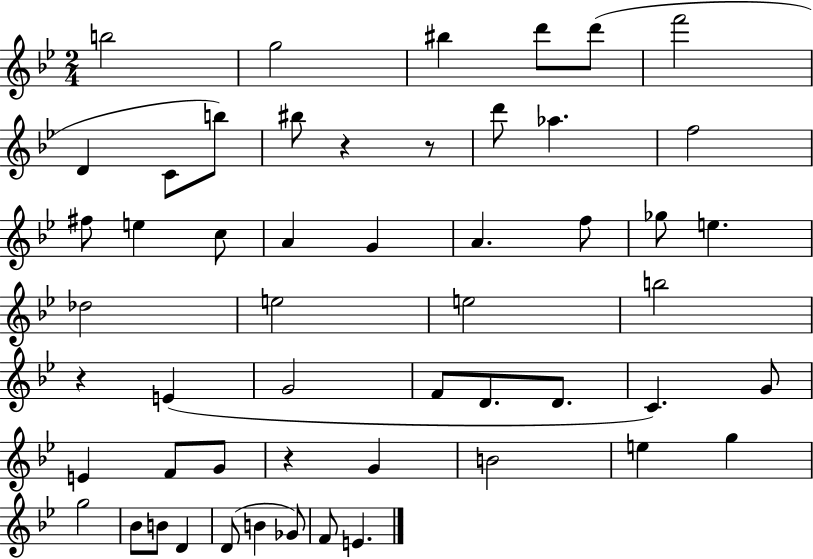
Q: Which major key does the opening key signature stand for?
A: Bb major